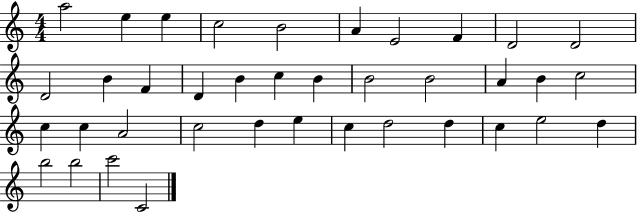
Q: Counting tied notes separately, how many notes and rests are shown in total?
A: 38